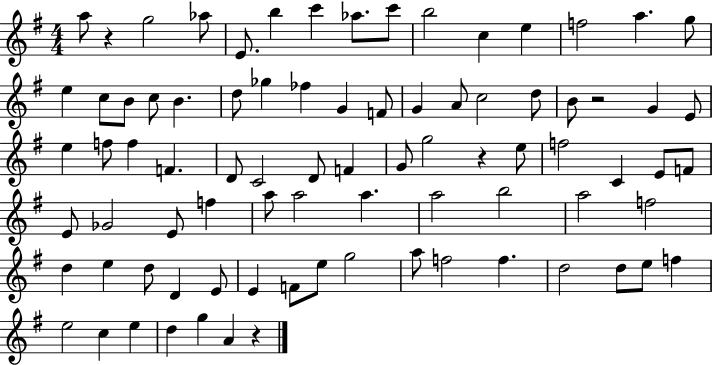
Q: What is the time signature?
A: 4/4